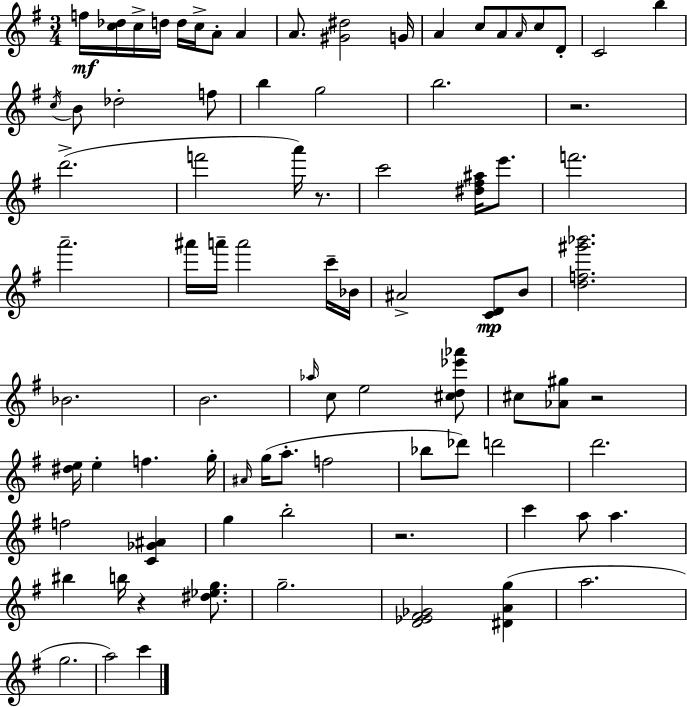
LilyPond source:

{
  \clef treble
  \numericTimeSignature
  \time 3/4
  \key e \minor
  f''16\mf <c'' des''>16 c''16-> d''16 d''16 c''16-> a'8-. a'4 | a'8. <gis' dis''>2 g'16 | a'4 c''8 a'8 \grace { a'16 } c''8 d'8-. | c'2 b''4 | \break \acciaccatura { c''16 } b'8 des''2-. f''8 | b''4 g''2 | b''2. | r2. | \break d'''2.->( | f'''2 a'''16) r8. | c'''2 <dis'' fis'' ais''>16 e'''8. | f'''2. | \break a'''2.-- | ais'''16 a'''16-- a'''2 c'''16-- bes'16 | ais'2-> <c' d'>8\mp b'8 | <d'' f'' gis''' bes'''>2. | \break bes'2. | b'2. | \grace { aes''16 } c''8 e''2 <cis'' d'' ees''' aes'''>8 | cis''8 <aes' gis''>8 r2 | \break <dis'' e''>16 e''4-. f''4. g''16-. | \grace { ais'16 }( g''16 a''8.-. f''2 | bes''8 des'''8) d'''2 | d'''2. | \break f''2 <c' ges' ais'>4 | g''4 b''2-. | r2. | c'''4 a''8 a''4. | \break bis''4 b''16 r4 <dis'' ees'' g''>8. | g''2.-- | <d' ees' fis' ges'>2 <dis' a' g''>4( | a''2. | \break g''2. | a''2) c'''4 | \bar "|."
}